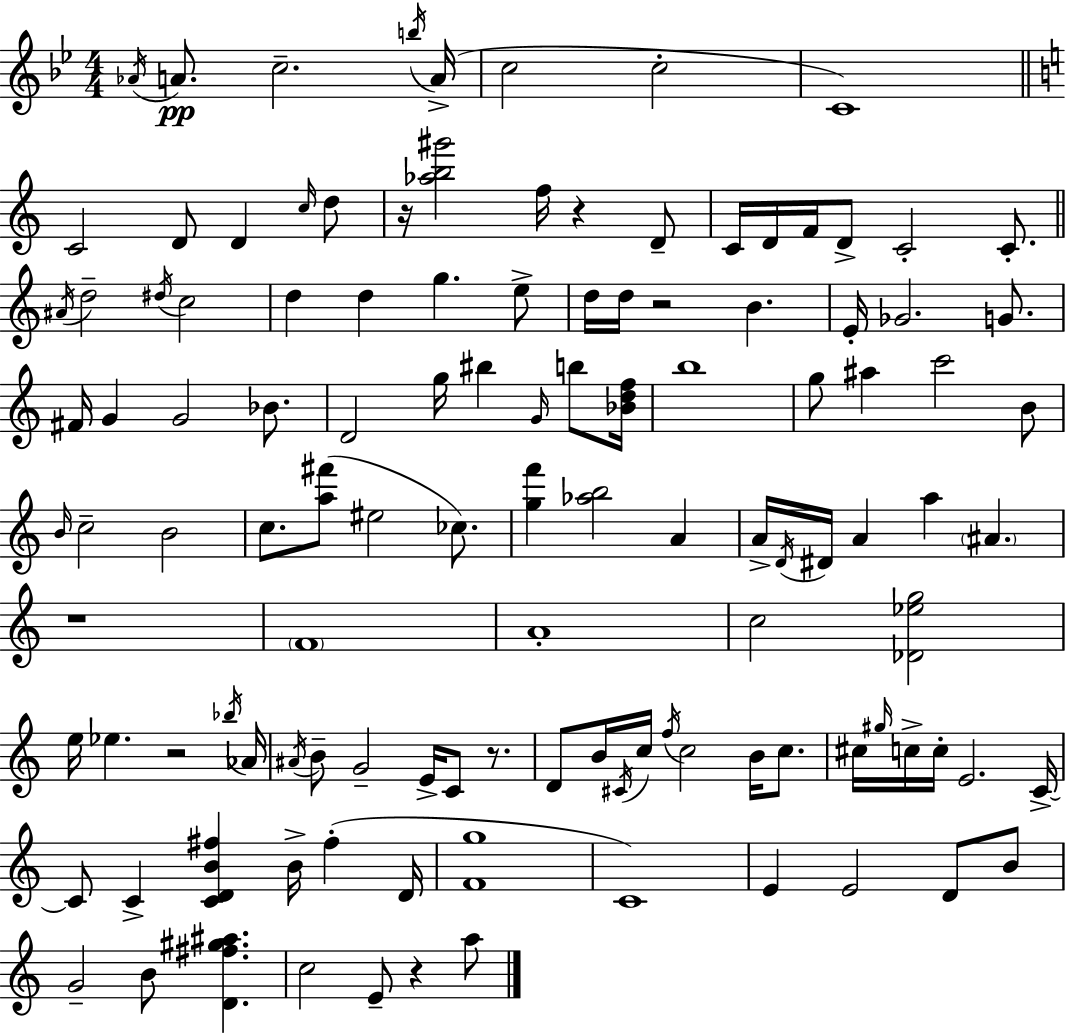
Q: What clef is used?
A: treble